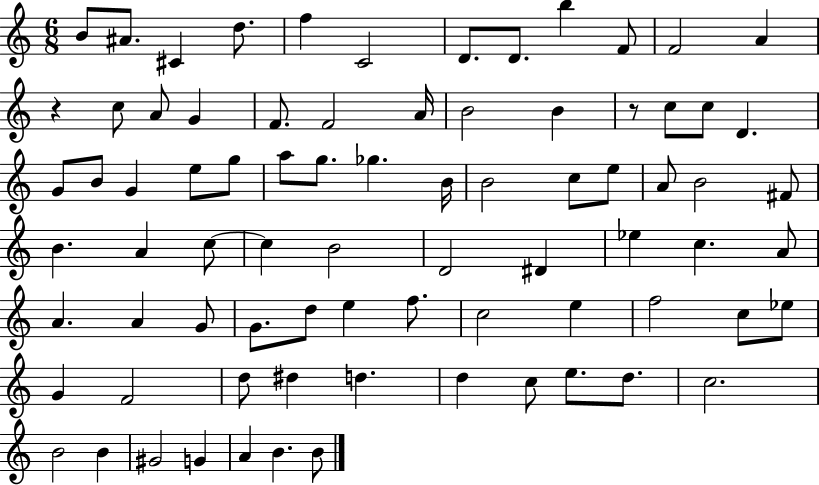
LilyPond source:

{
  \clef treble
  \numericTimeSignature
  \time 6/8
  \key c \major
  b'8 ais'8. cis'4 d''8. | f''4 c'2 | d'8. d'8. b''4 f'8 | f'2 a'4 | \break r4 c''8 a'8 g'4 | f'8. f'2 a'16 | b'2 b'4 | r8 c''8 c''8 d'4. | \break g'8 b'8 g'4 e''8 g''8 | a''8 g''8. ges''4. b'16 | b'2 c''8 e''8 | a'8 b'2 fis'8 | \break b'4. a'4 c''8~ | c''4 b'2 | d'2 dis'4 | ees''4 c''4. a'8 | \break a'4. a'4 g'8 | g'8. d''8 e''4 f''8. | c''2 e''4 | f''2 c''8 ees''8 | \break g'4 f'2 | d''8 dis''4 d''4. | d''4 c''8 e''8. d''8. | c''2. | \break b'2 b'4 | gis'2 g'4 | a'4 b'4. b'8 | \bar "|."
}